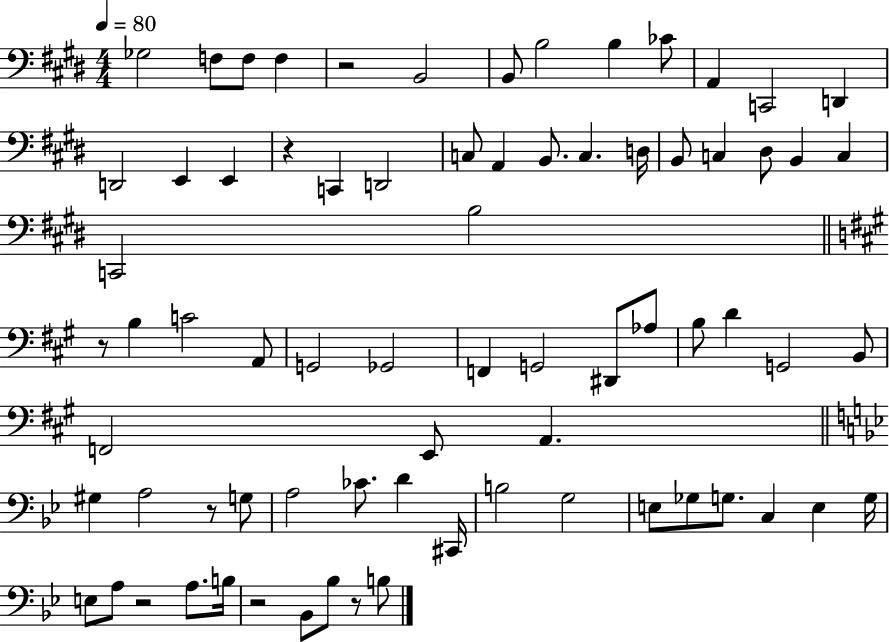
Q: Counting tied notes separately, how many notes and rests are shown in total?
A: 74